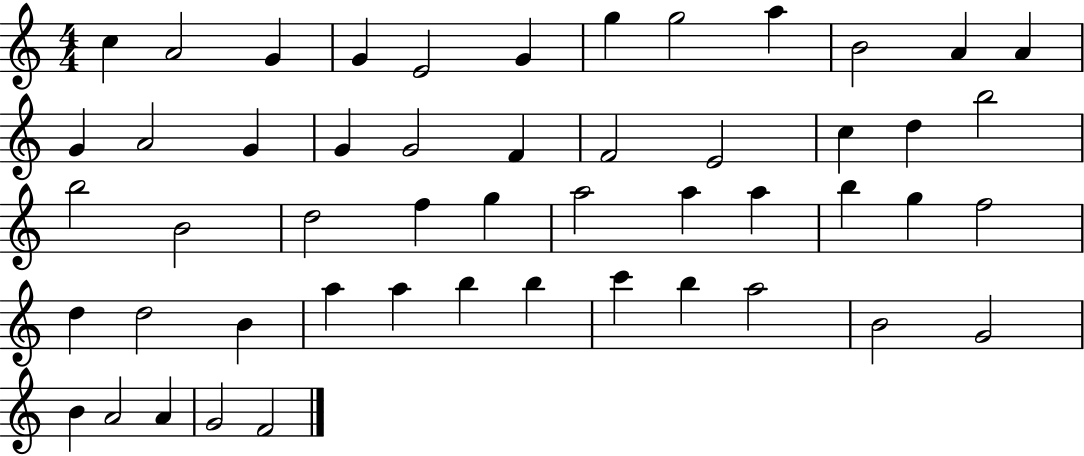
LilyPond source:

{
  \clef treble
  \numericTimeSignature
  \time 4/4
  \key c \major
  c''4 a'2 g'4 | g'4 e'2 g'4 | g''4 g''2 a''4 | b'2 a'4 a'4 | \break g'4 a'2 g'4 | g'4 g'2 f'4 | f'2 e'2 | c''4 d''4 b''2 | \break b''2 b'2 | d''2 f''4 g''4 | a''2 a''4 a''4 | b''4 g''4 f''2 | \break d''4 d''2 b'4 | a''4 a''4 b''4 b''4 | c'''4 b''4 a''2 | b'2 g'2 | \break b'4 a'2 a'4 | g'2 f'2 | \bar "|."
}